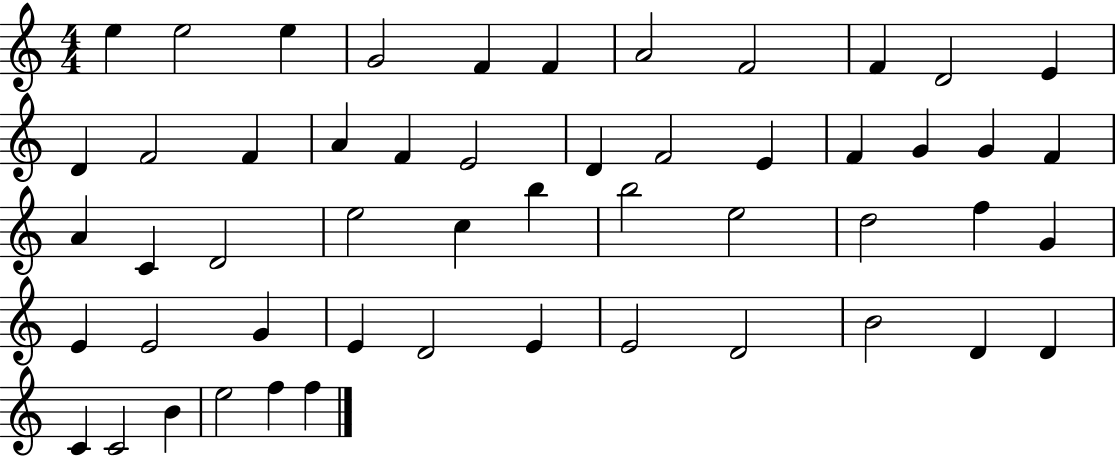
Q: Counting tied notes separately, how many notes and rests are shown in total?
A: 52